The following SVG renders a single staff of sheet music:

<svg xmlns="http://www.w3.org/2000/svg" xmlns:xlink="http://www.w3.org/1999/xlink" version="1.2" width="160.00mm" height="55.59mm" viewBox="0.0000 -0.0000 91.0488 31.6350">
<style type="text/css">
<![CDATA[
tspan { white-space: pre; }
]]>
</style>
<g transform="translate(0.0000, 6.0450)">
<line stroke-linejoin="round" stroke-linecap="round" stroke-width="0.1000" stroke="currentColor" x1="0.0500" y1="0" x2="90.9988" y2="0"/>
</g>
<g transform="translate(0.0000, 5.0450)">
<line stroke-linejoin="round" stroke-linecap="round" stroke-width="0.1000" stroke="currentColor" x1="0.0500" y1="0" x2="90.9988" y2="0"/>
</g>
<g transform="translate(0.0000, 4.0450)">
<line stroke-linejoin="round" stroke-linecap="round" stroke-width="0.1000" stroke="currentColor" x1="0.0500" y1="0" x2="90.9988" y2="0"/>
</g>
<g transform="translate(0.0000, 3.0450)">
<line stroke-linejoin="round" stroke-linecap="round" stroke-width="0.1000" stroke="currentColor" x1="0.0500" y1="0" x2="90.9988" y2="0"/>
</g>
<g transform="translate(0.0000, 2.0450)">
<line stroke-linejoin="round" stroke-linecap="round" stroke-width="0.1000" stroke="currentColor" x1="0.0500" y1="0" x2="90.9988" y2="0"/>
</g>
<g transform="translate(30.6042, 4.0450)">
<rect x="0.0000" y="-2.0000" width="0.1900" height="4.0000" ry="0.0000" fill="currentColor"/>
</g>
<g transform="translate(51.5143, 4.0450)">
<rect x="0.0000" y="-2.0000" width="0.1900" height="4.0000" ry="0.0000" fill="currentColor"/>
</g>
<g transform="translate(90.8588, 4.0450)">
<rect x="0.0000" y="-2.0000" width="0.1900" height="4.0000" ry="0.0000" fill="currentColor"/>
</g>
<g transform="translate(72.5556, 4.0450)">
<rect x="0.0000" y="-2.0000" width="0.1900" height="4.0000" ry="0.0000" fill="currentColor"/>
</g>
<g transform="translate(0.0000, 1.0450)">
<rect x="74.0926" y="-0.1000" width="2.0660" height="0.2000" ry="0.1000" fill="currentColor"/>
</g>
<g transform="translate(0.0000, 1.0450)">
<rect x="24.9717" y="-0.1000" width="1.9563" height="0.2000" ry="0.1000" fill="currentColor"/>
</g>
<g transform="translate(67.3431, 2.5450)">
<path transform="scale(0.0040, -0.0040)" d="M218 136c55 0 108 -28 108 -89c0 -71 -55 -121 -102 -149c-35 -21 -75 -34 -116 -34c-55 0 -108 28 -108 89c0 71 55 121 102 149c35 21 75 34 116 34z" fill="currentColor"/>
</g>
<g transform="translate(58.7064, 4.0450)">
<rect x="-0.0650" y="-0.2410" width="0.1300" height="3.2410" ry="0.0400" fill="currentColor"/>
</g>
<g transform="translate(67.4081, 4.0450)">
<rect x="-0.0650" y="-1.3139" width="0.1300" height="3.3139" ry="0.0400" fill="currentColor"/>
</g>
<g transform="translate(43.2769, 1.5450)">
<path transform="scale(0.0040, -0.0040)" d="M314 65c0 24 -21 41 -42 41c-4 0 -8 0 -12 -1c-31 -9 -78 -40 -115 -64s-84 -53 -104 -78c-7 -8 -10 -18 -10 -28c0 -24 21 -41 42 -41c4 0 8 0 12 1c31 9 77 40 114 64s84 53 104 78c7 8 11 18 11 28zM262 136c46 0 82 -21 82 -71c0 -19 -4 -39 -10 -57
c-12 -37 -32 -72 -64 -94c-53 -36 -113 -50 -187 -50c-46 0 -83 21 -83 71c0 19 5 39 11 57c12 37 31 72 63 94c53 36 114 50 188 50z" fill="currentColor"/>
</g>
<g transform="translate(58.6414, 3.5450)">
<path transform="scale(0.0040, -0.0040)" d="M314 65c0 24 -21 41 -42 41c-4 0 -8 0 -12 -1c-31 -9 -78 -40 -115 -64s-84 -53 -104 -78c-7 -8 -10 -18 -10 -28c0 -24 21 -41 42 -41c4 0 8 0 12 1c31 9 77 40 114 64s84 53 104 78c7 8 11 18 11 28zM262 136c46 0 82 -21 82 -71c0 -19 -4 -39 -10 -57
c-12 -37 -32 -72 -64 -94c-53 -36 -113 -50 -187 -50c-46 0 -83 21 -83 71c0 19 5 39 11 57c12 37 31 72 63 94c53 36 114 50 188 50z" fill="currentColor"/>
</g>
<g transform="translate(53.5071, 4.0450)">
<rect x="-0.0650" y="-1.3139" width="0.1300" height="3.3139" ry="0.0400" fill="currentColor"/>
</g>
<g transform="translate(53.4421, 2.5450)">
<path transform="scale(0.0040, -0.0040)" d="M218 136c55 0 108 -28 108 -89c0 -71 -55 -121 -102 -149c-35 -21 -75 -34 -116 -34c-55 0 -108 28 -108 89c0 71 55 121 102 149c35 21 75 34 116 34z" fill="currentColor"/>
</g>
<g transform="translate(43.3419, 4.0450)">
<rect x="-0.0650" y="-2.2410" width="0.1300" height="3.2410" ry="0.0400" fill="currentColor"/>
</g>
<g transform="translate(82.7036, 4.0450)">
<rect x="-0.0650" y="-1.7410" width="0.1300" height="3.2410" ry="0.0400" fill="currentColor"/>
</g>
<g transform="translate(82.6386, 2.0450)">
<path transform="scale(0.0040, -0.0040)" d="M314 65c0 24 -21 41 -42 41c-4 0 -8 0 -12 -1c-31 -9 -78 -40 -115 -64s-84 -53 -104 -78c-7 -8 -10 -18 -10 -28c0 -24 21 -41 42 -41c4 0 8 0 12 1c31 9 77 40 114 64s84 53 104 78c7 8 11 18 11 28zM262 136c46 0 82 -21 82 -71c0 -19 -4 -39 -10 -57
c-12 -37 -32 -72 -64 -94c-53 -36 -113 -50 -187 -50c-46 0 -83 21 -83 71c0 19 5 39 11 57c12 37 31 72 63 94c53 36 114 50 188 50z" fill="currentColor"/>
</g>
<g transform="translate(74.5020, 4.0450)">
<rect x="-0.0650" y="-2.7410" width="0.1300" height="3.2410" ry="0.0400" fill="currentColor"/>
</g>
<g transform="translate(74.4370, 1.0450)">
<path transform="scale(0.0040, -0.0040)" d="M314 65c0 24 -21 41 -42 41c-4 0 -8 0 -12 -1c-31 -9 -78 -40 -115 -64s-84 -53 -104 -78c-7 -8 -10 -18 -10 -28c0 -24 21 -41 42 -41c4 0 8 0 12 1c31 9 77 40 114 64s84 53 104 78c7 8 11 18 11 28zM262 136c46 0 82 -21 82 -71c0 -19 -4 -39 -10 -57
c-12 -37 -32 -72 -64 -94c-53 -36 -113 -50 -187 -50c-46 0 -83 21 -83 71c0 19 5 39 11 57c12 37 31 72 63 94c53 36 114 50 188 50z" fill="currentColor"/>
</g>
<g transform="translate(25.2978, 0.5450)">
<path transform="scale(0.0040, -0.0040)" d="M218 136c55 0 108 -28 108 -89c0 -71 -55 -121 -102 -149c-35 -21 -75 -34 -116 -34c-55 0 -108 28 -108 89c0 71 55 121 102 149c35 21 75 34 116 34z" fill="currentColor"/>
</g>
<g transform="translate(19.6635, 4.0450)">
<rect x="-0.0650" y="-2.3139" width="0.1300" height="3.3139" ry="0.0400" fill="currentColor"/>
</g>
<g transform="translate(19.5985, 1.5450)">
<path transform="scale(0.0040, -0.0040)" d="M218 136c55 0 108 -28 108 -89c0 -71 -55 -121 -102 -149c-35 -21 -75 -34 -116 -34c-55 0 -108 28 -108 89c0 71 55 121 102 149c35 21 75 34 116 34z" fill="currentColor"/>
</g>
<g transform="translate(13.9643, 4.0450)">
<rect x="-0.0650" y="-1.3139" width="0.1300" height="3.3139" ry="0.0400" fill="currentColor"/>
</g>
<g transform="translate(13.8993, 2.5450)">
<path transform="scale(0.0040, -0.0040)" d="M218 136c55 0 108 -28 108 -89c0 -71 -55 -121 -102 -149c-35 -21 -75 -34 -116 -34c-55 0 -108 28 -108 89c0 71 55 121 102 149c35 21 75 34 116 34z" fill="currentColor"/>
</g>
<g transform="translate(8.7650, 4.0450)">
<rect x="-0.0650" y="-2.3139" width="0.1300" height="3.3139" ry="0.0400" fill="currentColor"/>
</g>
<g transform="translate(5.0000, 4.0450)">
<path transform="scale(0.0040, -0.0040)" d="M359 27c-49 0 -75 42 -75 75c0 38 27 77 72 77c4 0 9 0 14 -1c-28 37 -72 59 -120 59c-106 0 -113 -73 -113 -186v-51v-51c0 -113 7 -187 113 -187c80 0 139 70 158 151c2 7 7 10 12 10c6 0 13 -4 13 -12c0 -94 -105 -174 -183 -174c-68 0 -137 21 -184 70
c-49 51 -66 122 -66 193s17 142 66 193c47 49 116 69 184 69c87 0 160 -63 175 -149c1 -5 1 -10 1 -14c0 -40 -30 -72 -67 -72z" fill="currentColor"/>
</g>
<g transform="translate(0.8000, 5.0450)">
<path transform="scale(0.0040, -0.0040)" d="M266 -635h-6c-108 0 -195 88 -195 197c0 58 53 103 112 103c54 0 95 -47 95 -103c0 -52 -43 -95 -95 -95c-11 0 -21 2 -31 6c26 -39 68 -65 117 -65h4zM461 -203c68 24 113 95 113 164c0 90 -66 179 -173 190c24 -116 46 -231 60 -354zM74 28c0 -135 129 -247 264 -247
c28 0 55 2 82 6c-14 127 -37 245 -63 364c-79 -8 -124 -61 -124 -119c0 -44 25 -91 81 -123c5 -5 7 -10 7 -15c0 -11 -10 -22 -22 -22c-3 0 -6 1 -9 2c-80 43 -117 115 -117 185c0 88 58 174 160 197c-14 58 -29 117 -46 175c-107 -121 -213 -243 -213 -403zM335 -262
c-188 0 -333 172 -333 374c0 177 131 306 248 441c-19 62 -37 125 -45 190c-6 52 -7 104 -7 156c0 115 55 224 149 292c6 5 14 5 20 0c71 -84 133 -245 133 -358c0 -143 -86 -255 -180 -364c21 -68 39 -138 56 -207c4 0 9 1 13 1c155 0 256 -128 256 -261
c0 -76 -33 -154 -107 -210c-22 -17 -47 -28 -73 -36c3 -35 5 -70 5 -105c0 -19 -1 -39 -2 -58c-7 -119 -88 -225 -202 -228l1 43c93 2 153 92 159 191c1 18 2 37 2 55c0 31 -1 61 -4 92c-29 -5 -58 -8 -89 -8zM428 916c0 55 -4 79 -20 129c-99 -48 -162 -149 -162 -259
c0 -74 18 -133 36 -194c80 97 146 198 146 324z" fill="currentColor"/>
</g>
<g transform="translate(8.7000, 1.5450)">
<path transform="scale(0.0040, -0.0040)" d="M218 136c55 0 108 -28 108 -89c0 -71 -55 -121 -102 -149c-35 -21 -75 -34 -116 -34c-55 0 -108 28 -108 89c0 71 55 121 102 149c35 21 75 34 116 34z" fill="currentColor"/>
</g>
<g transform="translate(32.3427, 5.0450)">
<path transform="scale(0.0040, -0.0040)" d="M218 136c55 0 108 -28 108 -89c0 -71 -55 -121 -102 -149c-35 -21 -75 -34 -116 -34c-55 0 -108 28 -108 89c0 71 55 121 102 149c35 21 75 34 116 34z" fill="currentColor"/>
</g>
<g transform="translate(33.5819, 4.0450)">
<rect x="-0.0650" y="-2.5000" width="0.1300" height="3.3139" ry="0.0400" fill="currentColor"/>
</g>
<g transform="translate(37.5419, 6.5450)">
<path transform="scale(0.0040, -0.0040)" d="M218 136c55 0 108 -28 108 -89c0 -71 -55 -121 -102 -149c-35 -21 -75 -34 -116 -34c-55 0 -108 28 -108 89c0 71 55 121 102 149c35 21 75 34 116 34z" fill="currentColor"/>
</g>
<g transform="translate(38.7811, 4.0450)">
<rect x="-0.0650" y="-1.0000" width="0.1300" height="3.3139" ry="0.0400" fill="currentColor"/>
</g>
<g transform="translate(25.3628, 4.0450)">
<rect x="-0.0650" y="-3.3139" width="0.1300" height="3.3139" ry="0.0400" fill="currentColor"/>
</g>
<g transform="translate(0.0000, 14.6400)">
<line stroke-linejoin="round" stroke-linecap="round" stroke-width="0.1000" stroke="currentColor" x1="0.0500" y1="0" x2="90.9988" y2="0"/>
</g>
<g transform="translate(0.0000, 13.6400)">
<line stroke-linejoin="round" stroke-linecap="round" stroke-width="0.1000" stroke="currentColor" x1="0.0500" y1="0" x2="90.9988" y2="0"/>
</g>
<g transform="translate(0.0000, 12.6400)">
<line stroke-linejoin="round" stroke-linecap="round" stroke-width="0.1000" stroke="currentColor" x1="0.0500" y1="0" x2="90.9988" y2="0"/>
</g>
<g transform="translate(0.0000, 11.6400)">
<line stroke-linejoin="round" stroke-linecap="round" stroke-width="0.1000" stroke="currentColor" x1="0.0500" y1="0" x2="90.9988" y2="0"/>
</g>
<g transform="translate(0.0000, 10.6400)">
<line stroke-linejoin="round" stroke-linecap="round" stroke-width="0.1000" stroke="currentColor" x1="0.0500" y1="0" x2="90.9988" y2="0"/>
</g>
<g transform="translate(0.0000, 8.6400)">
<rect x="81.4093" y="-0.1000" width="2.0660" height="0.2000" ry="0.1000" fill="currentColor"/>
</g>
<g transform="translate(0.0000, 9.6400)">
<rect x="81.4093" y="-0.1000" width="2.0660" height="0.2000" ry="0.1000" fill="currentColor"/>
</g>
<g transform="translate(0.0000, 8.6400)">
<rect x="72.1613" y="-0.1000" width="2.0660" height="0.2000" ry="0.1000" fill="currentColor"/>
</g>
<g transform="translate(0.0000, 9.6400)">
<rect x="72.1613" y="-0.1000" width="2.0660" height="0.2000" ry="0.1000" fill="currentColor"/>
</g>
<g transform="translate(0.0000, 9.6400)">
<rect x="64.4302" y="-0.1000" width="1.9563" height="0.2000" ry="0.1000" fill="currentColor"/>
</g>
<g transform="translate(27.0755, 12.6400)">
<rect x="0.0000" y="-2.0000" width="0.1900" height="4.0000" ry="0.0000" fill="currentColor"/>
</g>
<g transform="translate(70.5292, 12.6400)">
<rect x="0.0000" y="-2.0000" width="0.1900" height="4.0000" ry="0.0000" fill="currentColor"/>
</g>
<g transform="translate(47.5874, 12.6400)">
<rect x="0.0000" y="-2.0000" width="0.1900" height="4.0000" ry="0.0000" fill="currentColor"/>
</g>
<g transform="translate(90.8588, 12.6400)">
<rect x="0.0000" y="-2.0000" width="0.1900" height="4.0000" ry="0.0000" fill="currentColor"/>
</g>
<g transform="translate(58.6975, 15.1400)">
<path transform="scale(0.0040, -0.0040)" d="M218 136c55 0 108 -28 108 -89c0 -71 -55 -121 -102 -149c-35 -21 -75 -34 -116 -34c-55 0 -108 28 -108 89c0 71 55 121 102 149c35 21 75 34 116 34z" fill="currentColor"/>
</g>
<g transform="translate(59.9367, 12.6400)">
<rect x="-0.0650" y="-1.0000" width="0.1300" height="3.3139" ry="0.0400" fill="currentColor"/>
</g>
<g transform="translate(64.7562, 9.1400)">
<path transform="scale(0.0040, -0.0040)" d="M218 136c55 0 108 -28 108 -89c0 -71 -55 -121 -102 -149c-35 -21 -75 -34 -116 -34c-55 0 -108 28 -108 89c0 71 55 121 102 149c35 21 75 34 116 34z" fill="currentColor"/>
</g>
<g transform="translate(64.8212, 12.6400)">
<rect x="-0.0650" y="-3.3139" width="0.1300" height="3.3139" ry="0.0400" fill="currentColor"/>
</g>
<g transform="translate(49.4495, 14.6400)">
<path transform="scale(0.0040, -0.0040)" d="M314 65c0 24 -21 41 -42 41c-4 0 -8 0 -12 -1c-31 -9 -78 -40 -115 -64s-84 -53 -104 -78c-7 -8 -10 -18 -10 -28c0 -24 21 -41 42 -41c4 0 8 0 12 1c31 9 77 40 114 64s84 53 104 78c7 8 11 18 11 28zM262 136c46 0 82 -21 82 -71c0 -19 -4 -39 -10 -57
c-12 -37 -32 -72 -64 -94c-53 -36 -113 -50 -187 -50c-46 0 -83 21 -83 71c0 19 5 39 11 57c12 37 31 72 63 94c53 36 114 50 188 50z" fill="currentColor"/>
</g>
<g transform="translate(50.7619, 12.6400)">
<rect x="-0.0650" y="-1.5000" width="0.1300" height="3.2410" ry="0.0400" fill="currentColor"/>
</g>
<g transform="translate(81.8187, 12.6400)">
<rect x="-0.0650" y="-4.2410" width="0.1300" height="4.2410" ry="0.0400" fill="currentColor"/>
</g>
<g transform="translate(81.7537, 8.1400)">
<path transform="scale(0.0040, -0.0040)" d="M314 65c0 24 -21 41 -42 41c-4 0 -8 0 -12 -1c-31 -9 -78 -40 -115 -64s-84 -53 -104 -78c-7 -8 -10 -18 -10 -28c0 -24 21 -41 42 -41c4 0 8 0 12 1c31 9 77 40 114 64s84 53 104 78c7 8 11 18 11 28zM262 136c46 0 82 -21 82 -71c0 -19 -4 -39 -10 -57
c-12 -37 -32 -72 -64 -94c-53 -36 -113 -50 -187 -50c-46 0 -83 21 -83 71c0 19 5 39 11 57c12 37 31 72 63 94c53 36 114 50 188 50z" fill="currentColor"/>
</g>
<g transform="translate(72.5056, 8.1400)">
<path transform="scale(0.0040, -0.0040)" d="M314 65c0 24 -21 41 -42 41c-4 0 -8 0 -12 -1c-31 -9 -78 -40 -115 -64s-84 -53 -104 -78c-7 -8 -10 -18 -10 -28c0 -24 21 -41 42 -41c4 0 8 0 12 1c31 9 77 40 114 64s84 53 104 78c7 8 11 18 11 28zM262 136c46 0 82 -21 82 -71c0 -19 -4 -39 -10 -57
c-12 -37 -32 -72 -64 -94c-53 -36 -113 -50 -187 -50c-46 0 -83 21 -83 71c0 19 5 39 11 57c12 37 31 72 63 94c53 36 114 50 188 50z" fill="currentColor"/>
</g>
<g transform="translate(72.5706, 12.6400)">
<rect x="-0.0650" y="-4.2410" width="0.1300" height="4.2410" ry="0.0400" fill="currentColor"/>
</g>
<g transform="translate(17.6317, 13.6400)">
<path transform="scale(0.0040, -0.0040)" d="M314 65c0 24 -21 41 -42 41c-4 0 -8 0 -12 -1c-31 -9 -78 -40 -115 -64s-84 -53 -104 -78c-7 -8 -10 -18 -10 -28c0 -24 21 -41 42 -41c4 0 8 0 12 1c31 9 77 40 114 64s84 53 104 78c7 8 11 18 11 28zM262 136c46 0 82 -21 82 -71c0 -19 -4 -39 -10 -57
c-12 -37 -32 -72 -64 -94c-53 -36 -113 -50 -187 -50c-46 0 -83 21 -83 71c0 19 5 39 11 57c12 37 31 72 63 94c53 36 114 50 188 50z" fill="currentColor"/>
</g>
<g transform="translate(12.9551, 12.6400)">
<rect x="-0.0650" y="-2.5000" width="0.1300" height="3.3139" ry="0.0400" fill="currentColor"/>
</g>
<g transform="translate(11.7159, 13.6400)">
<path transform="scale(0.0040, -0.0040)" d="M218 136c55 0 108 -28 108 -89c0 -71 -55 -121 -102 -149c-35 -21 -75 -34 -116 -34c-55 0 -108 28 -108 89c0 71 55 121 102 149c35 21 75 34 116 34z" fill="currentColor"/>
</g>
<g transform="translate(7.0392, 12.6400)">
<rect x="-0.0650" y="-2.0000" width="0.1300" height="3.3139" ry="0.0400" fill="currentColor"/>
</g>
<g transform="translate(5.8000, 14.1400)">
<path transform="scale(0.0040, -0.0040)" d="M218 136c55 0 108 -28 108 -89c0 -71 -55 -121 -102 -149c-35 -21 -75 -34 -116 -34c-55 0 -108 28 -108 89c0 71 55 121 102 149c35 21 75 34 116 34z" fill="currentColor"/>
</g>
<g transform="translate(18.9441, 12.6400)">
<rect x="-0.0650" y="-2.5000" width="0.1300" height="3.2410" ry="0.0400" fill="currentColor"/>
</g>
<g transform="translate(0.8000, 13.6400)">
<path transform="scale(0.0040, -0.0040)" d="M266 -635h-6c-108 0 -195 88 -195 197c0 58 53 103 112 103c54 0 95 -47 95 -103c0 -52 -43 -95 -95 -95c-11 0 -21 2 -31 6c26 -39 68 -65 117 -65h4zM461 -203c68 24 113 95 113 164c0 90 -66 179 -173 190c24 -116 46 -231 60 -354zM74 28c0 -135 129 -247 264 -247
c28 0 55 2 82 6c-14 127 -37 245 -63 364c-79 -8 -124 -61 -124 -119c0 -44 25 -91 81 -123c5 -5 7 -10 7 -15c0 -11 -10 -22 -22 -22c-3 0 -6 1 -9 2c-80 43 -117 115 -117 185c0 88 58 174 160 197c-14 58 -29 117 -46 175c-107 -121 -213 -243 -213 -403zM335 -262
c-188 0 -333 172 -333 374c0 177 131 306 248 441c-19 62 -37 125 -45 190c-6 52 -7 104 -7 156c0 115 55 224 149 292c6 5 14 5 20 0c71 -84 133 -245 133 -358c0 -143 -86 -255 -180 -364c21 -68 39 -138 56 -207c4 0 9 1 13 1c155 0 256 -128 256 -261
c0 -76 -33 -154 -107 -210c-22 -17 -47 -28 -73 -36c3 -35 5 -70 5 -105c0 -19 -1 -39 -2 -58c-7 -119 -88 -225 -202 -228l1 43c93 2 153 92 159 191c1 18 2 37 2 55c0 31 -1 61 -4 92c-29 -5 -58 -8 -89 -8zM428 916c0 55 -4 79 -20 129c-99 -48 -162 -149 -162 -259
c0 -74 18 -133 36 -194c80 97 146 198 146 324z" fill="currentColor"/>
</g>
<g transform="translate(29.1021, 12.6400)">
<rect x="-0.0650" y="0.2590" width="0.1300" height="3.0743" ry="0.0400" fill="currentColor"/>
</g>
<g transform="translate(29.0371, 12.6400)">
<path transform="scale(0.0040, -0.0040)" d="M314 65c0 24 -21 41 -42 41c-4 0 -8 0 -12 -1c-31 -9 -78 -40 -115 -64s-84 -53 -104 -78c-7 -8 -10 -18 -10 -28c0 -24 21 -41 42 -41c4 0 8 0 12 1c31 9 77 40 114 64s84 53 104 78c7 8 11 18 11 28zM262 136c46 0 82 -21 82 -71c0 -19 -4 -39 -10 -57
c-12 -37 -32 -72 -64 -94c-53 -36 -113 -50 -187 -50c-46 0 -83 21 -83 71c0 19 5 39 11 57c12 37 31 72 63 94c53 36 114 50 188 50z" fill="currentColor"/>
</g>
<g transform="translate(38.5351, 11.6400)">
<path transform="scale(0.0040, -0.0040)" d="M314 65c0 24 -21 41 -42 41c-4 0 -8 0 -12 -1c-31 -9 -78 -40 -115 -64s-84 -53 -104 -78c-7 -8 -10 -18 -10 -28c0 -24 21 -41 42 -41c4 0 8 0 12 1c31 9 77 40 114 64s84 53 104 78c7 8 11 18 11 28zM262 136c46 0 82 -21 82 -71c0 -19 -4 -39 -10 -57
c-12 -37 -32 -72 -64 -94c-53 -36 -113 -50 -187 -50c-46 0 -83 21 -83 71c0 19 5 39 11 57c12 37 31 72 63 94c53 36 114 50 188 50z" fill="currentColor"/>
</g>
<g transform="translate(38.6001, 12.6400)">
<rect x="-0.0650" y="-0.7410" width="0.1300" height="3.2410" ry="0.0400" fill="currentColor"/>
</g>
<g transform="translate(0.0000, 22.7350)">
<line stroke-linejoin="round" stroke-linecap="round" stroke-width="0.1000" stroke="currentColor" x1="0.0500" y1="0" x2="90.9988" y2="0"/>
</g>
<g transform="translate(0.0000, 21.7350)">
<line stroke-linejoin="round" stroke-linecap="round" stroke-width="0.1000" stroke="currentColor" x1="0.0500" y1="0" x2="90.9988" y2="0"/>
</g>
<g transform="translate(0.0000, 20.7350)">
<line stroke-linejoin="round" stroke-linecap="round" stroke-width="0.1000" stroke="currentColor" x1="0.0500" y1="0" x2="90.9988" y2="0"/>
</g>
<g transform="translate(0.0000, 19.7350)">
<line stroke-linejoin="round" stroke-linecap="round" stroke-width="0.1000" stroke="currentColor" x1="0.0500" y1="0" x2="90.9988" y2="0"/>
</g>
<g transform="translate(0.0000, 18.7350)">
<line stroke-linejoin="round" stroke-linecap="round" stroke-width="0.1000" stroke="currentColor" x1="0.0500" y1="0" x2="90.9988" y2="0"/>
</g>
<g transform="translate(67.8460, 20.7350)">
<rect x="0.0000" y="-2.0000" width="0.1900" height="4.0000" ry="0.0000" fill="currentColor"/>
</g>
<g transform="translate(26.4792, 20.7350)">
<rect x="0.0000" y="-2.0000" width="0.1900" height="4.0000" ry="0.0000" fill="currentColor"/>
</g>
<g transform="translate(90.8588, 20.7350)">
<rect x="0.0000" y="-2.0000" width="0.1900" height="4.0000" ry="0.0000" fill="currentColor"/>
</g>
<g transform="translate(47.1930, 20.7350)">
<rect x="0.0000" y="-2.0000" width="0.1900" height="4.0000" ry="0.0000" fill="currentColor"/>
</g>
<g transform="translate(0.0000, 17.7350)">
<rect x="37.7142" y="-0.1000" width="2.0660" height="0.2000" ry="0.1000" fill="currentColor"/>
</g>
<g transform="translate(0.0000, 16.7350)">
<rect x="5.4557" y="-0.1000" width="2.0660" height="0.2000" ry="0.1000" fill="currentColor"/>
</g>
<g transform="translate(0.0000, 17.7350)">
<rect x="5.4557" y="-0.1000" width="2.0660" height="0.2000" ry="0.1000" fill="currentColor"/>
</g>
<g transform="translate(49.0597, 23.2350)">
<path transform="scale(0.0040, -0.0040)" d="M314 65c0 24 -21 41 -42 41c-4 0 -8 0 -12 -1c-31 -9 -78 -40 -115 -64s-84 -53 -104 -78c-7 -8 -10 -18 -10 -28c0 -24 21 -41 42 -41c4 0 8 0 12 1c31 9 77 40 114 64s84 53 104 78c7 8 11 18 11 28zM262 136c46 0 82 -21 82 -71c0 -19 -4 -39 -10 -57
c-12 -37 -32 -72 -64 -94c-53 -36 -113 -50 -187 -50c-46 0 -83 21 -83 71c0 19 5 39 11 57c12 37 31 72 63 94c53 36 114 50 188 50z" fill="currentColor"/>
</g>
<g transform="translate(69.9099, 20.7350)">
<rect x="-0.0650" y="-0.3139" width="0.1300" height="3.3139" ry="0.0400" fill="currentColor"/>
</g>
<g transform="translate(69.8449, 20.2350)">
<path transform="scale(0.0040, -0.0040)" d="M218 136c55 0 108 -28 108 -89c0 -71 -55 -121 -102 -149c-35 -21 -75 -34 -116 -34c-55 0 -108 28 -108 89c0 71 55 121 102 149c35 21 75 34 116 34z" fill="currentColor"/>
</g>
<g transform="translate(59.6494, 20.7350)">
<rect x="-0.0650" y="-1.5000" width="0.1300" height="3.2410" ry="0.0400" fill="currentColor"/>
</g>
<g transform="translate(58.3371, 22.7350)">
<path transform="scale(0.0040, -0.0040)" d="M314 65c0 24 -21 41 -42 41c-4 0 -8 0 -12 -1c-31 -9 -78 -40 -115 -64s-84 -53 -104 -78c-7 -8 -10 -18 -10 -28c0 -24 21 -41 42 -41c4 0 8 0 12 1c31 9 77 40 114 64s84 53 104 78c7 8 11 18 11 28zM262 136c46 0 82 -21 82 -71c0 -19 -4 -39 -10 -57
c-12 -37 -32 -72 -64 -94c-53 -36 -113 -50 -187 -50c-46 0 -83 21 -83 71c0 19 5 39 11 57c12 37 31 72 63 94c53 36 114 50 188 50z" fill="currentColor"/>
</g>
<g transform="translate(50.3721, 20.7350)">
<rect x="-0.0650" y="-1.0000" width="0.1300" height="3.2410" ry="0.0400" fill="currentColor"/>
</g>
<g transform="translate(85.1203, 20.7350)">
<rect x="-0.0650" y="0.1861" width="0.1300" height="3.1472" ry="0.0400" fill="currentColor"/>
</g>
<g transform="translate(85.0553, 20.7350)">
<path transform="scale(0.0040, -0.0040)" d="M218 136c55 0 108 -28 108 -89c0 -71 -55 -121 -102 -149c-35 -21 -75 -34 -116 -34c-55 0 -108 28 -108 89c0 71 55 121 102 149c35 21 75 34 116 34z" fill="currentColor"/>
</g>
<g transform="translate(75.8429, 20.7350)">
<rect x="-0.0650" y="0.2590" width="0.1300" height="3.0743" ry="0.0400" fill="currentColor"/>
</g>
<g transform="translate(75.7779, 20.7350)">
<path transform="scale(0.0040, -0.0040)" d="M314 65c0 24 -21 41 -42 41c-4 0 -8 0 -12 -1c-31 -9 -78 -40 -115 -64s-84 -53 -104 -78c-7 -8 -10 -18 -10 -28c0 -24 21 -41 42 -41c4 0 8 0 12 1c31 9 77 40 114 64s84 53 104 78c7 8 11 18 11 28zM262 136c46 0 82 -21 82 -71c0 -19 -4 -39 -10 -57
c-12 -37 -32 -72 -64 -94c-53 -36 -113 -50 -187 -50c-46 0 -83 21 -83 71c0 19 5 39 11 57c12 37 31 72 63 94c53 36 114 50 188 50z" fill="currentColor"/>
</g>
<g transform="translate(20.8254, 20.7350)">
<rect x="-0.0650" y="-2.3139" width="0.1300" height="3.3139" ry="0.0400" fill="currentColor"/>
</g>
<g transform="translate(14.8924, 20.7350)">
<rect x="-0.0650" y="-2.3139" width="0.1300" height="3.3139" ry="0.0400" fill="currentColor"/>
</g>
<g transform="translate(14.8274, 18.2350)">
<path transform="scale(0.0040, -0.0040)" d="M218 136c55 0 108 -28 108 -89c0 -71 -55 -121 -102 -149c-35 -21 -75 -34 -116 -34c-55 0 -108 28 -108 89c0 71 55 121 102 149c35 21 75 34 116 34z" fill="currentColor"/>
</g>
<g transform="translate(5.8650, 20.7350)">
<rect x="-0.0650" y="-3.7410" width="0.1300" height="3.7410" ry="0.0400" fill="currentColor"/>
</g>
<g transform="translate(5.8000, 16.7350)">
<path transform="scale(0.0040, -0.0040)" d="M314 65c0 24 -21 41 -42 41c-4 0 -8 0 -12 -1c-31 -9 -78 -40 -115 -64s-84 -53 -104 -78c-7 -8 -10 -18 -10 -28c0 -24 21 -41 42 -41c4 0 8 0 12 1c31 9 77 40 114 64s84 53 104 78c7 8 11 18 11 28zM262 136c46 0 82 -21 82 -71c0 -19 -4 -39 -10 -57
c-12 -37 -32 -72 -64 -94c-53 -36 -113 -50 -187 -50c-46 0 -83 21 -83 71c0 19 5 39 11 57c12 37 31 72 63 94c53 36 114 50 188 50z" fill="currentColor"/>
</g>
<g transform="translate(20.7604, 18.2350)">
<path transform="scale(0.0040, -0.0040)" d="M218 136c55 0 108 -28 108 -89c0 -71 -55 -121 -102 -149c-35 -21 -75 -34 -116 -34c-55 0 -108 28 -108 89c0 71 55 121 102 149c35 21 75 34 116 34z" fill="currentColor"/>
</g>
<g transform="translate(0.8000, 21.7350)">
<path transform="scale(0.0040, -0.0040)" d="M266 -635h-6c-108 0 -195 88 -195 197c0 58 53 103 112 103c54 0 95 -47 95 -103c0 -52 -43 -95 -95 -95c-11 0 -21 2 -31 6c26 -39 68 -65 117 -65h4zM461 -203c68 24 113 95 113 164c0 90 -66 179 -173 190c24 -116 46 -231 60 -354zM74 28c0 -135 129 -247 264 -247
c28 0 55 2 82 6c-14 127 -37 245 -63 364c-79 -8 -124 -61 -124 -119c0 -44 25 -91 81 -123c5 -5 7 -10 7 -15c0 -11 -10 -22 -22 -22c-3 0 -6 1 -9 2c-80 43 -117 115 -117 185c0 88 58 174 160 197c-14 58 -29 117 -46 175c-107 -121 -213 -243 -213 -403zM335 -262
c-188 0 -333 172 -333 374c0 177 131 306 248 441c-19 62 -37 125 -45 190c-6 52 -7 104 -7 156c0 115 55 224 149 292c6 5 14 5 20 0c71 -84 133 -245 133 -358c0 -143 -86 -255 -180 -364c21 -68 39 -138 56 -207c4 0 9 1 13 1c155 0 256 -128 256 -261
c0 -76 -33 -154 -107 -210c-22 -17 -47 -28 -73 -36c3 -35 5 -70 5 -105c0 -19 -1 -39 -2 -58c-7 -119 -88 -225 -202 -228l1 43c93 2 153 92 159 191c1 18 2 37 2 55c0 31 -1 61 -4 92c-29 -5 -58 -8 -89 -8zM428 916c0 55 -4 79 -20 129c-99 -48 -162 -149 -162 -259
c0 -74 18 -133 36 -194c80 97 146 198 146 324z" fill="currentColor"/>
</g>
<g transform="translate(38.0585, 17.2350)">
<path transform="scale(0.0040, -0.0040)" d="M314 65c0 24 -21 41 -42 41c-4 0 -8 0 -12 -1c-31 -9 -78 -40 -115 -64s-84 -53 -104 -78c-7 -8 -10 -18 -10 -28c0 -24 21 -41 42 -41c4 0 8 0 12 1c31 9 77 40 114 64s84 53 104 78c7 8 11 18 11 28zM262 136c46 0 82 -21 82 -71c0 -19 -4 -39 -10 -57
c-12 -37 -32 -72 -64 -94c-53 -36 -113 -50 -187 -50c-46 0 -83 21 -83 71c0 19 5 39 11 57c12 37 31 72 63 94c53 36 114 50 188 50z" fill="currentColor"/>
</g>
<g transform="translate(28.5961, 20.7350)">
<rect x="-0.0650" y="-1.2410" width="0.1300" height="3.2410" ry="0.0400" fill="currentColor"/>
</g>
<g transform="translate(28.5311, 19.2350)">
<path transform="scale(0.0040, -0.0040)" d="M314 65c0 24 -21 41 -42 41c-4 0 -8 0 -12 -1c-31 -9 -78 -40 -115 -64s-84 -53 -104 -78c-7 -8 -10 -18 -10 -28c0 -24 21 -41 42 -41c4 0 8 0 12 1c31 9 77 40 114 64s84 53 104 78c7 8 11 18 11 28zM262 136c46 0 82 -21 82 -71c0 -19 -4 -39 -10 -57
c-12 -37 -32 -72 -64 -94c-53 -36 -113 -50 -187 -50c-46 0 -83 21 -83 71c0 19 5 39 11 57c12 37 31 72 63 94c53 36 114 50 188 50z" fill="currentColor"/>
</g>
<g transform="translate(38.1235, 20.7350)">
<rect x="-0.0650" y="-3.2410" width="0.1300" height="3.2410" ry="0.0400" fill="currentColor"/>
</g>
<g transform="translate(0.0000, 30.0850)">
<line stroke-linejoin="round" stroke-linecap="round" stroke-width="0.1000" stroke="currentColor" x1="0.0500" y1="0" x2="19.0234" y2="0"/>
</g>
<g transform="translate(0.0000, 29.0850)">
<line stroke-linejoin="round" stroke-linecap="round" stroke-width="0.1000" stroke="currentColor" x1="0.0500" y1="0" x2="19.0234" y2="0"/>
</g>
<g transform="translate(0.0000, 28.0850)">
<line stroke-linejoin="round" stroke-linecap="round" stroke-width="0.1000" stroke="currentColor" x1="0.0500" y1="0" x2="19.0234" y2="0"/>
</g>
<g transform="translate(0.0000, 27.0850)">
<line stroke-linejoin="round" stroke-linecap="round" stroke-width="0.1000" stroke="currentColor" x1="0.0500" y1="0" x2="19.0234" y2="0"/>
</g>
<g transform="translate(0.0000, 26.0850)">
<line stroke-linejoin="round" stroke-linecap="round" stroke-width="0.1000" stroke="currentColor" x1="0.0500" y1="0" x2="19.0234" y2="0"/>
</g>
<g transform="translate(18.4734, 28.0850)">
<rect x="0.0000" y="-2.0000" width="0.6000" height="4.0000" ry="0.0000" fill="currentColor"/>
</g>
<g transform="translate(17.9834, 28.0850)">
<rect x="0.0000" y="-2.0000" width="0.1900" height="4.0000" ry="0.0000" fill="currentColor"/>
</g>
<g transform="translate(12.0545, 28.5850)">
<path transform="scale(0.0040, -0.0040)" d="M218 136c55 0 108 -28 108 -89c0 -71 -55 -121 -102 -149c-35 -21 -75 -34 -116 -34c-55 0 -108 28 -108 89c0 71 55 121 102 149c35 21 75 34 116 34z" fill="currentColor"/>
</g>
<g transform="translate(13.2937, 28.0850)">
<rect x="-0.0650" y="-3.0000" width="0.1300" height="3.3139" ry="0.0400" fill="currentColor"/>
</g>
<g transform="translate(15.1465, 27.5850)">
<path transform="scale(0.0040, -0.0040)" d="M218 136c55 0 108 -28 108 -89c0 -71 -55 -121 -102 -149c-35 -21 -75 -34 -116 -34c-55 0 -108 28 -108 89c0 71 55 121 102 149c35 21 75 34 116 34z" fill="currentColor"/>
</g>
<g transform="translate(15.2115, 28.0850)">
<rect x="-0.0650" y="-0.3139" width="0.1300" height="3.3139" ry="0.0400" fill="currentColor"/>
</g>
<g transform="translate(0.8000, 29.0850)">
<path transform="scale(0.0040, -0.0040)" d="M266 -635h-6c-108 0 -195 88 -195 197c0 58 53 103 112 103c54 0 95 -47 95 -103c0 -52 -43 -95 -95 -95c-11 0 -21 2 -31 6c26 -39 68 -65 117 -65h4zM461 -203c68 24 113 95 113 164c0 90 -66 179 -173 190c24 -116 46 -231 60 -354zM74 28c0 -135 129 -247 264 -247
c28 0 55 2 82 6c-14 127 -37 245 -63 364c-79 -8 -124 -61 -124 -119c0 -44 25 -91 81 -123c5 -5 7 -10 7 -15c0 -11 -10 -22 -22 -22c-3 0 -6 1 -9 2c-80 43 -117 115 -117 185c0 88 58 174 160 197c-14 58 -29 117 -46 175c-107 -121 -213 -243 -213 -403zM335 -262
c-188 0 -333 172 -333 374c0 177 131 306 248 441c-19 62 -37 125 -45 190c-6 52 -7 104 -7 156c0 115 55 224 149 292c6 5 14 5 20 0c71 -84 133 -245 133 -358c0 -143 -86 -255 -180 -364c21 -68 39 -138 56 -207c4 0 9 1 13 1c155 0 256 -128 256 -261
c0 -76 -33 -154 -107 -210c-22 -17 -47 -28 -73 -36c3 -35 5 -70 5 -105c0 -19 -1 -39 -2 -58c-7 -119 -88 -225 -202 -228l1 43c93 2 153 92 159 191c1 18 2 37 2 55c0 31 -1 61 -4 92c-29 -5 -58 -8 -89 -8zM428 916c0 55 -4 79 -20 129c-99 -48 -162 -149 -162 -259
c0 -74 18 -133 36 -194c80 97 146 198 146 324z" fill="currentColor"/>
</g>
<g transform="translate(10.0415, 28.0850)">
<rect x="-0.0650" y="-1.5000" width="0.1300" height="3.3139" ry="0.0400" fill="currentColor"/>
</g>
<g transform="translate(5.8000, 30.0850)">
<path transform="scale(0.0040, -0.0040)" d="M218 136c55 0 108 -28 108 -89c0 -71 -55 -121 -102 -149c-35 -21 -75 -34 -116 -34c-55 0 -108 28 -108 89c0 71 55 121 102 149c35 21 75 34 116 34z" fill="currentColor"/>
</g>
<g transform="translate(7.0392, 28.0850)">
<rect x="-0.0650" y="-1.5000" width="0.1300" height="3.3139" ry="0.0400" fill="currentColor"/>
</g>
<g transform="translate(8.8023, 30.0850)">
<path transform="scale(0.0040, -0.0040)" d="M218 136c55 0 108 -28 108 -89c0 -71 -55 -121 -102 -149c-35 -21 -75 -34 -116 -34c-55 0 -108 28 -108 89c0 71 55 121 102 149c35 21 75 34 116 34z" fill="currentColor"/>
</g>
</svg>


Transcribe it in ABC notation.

X:1
T:
M:C
L:1/8
K:C
g2 e2 g2 b2 | G2 D2 g4 | e2 c4 e2 | a4 f4 |
F2 G2 G4 | B4 d4 | E4 D2 b2 | d'4 d'4 |
c'4 g2 g2 | e4 b4 | D4 E4 | c2 B4 B2 |
E2 E2 A2 c2 |]